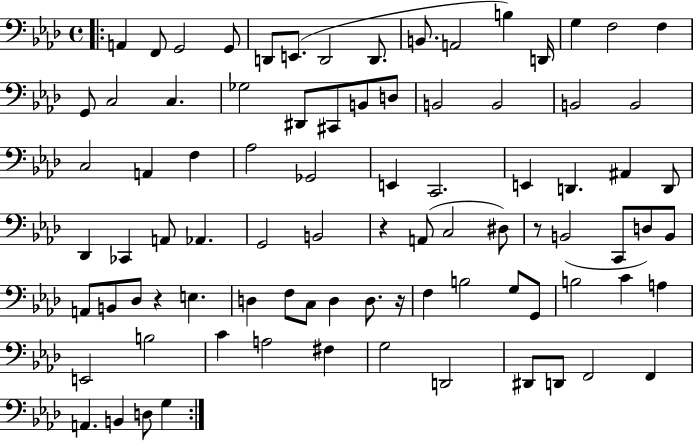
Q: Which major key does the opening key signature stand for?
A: Ab major